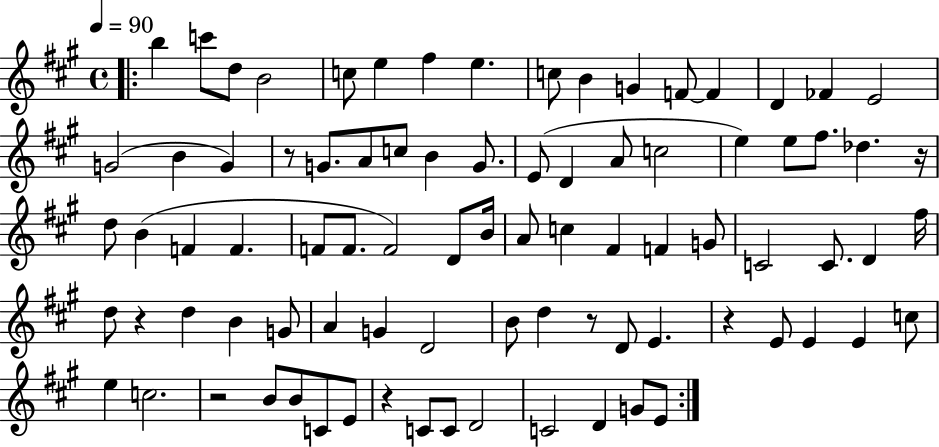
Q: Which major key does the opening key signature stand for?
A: A major